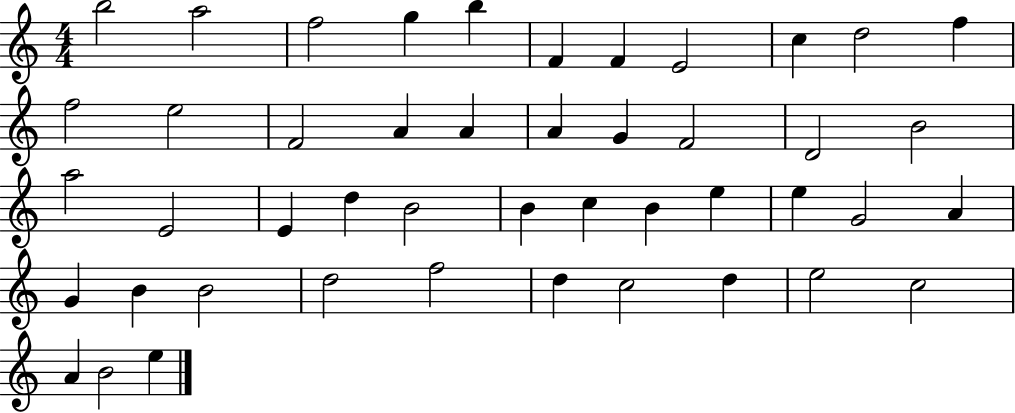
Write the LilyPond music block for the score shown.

{
  \clef treble
  \numericTimeSignature
  \time 4/4
  \key c \major
  b''2 a''2 | f''2 g''4 b''4 | f'4 f'4 e'2 | c''4 d''2 f''4 | \break f''2 e''2 | f'2 a'4 a'4 | a'4 g'4 f'2 | d'2 b'2 | \break a''2 e'2 | e'4 d''4 b'2 | b'4 c''4 b'4 e''4 | e''4 g'2 a'4 | \break g'4 b'4 b'2 | d''2 f''2 | d''4 c''2 d''4 | e''2 c''2 | \break a'4 b'2 e''4 | \bar "|."
}